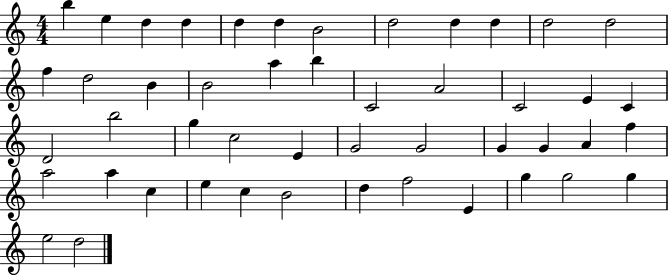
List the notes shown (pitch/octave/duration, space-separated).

B5/q E5/q D5/q D5/q D5/q D5/q B4/h D5/h D5/q D5/q D5/h D5/h F5/q D5/h B4/q B4/h A5/q B5/q C4/h A4/h C4/h E4/q C4/q D4/h B5/h G5/q C5/h E4/q G4/h G4/h G4/q G4/q A4/q F5/q A5/h A5/q C5/q E5/q C5/q B4/h D5/q F5/h E4/q G5/q G5/h G5/q E5/h D5/h